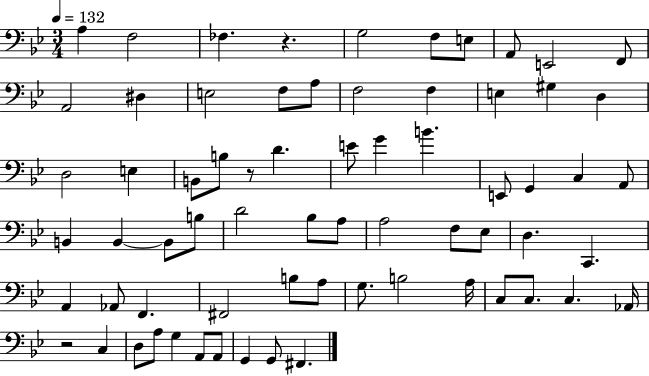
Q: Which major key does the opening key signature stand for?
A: Bb major